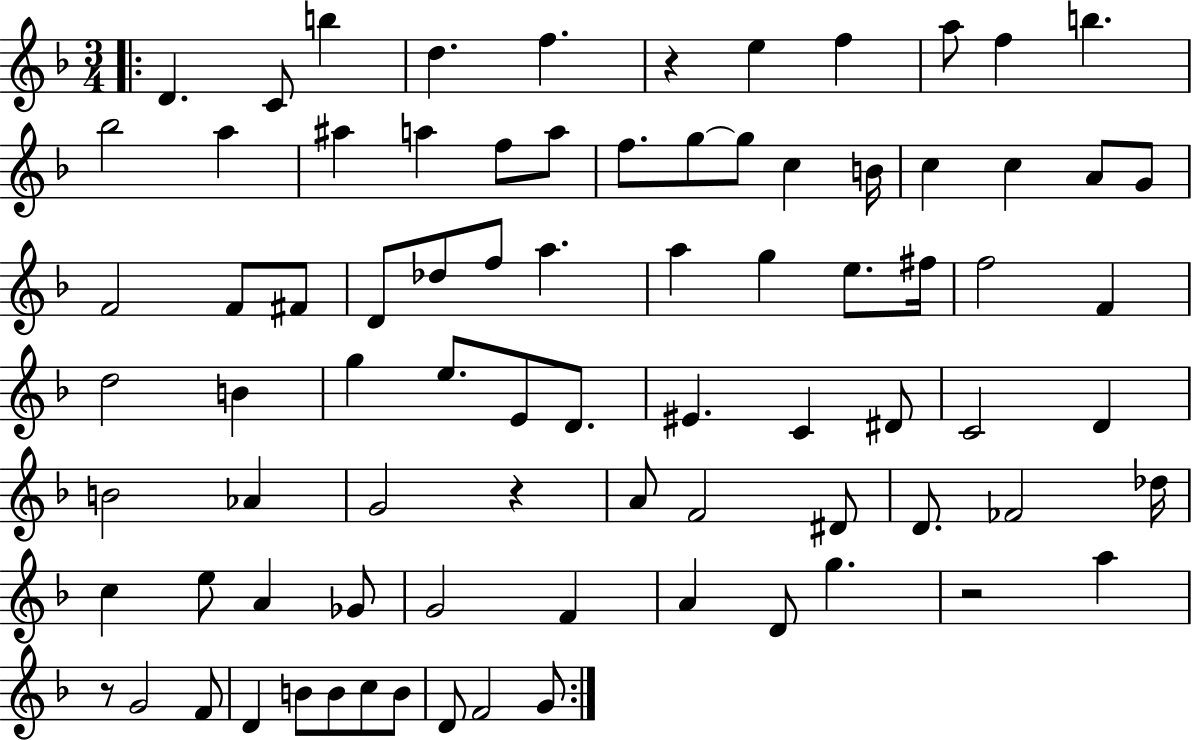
{
  \clef treble
  \numericTimeSignature
  \time 3/4
  \key f \major
  \repeat volta 2 { \bar ".|:" d'4. c'8 b''4 | d''4. f''4. | r4 e''4 f''4 | a''8 f''4 b''4. | \break bes''2 a''4 | ais''4 a''4 f''8 a''8 | f''8. g''8~ g''8 c''4 b'16 | c''4 c''4 a'8 g'8 | \break f'2 f'8 fis'8 | d'8 des''8 f''8 a''4. | a''4 g''4 e''8. fis''16 | f''2 f'4 | \break d''2 b'4 | g''4 e''8. e'8 d'8. | eis'4. c'4 dis'8 | c'2 d'4 | \break b'2 aes'4 | g'2 r4 | a'8 f'2 dis'8 | d'8. fes'2 des''16 | \break c''4 e''8 a'4 ges'8 | g'2 f'4 | a'4 d'8 g''4. | r2 a''4 | \break r8 g'2 f'8 | d'4 b'8 b'8 c''8 b'8 | d'8 f'2 g'8 | }
}